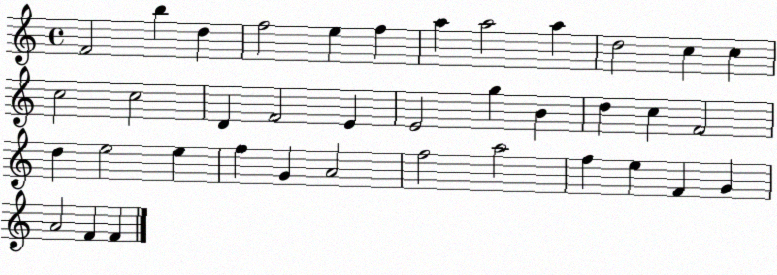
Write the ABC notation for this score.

X:1
T:
M:C
L:1/8
K:C
F4 b2 d2 | f4 e2 f2 | a2 a4 a2 | d4 c2 c2 |
c4 c4 | D2 F4 E2 | E4 g2 B2 | d2 c2 F4 |
d2 e4 e2 | f2 G2 A4 | f4 a4 | f2 e2 F2 G2 |
A4 F2 F2 |]